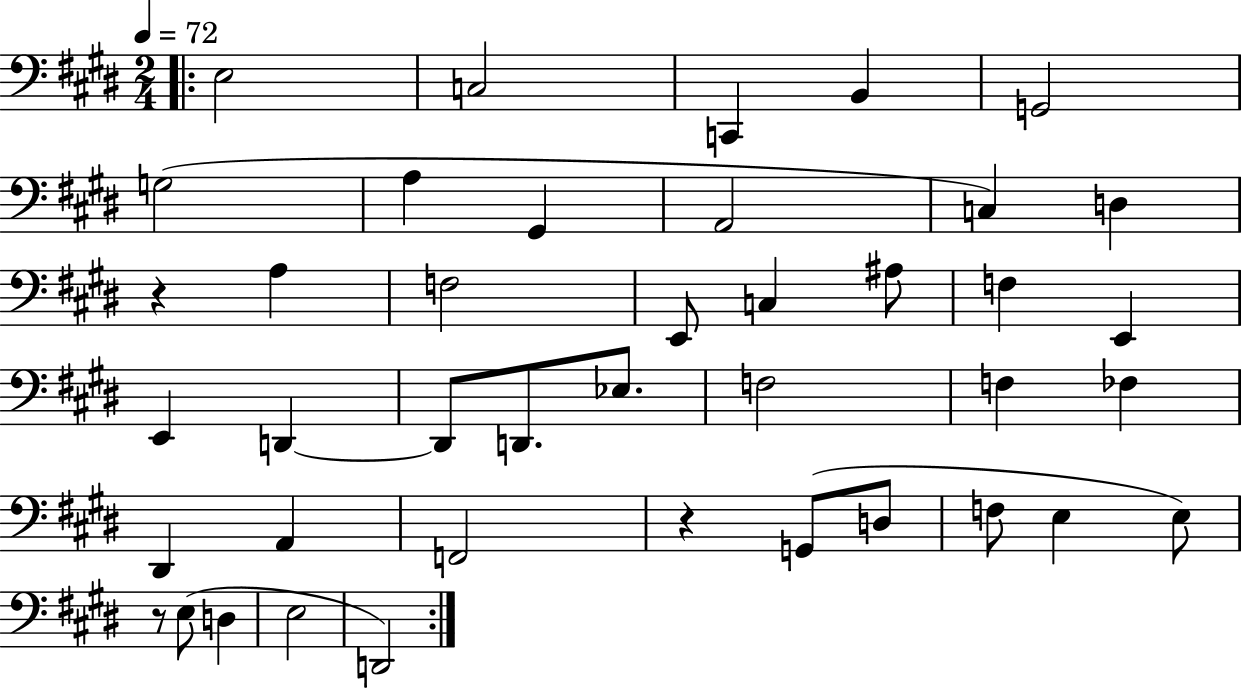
X:1
T:
M:2/4
L:1/8
Q:1/4=72
K:E clef=bass
|: E,4 | =C,4 | =C,,2 B,,2 | =G,,4 |
(=G,4 | A,2 G,,2 | A,,4 | =C,2) =D,2 |
z2 A,2 | =F,4 | E,, =C,2 ^A, | =F,2 E,,2 |
E,,2 =D,,2- | =D,, =D,,3/2 _E,3/2 | =F,4 | =F,2 _F,2 |
D,,2 A,,2 | =F,,4 | z2 (=G,, =D, | =F, E,2 E,) |
z (E, =D,2 | E,4 | =D,,4) :|